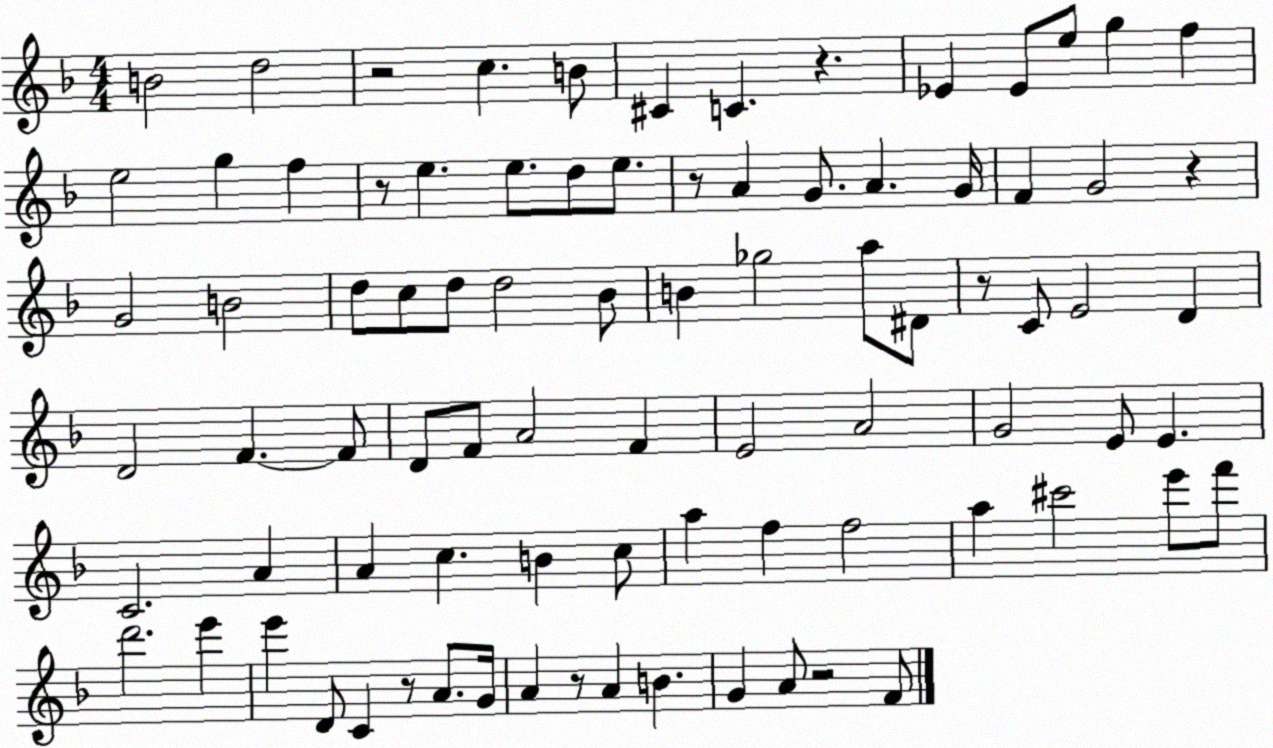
X:1
T:
M:4/4
L:1/8
K:F
=B4 d4 | z4 c3 =B | ^C2 =C3 z3 | _E2 _E =e g2 f2 |
e4 g2 f2 | z e3 e3/2 d e3/2 | z A2 G3/2 A3 G/2 | F2 G4 z2 |
G4 =B4 | d c d d4 B | =B2 _g4 a ^D | z C E4 D2 |
D4 F3- F | D F A4 F2 | E4 A4 | G4 E E3 |
C6 A2 | A2 c3 =B2 c | a2 f2 f4 | a2 ^c'4 e' f' |
d'6 e'2 | e'2 D C2 z A3/2 G/2 | A2 z A2 =B3 | G2 A z4 F |]